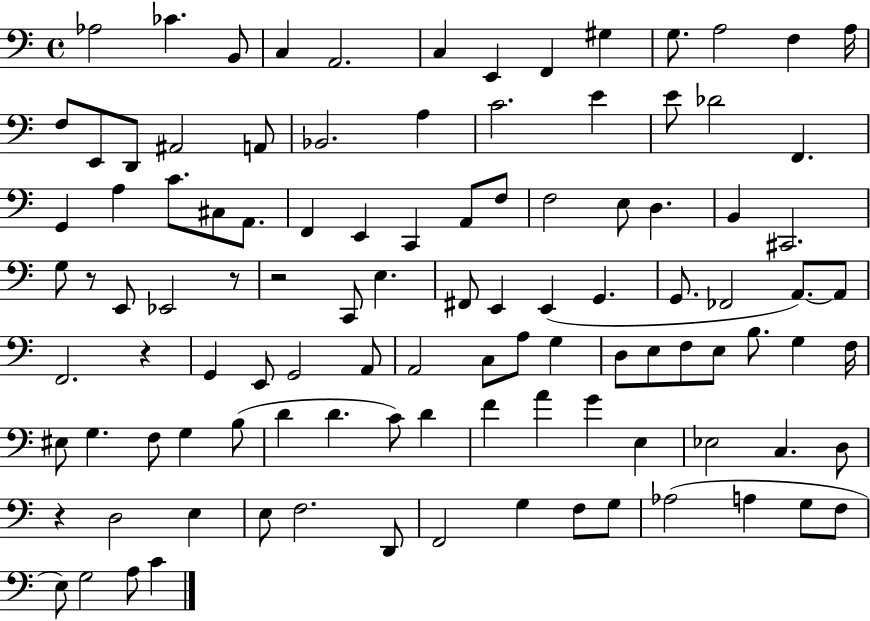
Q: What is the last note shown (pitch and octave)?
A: C4